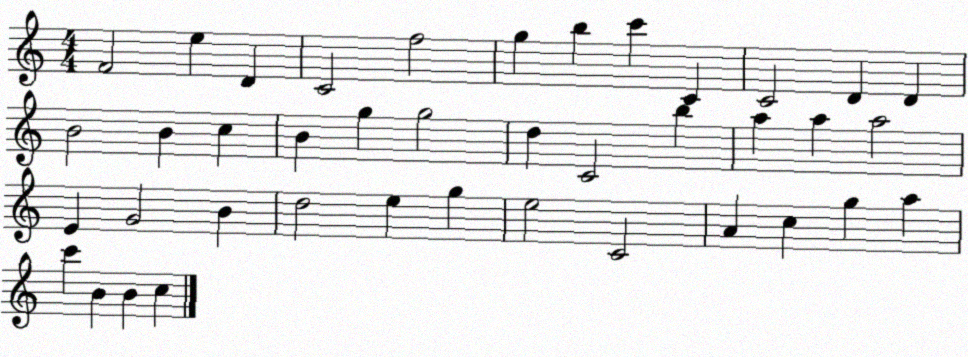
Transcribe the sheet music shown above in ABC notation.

X:1
T:
M:4/4
L:1/8
K:C
F4 e2 D2 | C4 f4 | g2 b2 c'2 C2 | C4 D2 D2 |
B4 B2 c2 | B2 g2 g4 | d2 C4 b2 | a2 a2 a4 |
E2 G4 B2 | d4 e2 g2 | e4 C4 | A2 c2 g2 a2 |
c'2 B2 B2 c2 |]